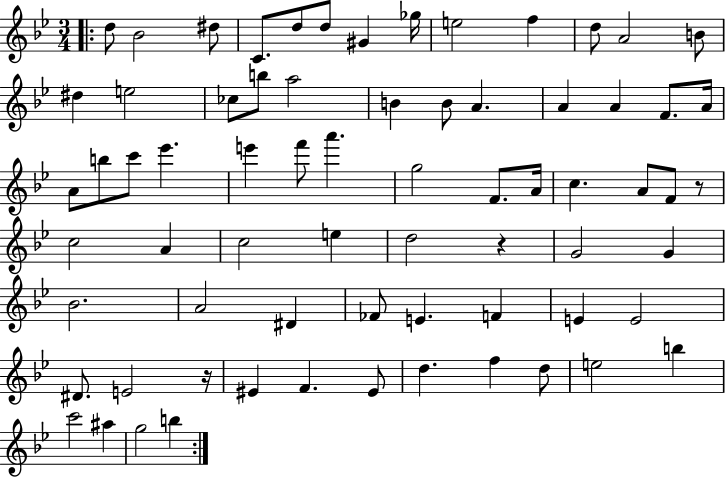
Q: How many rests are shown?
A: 3